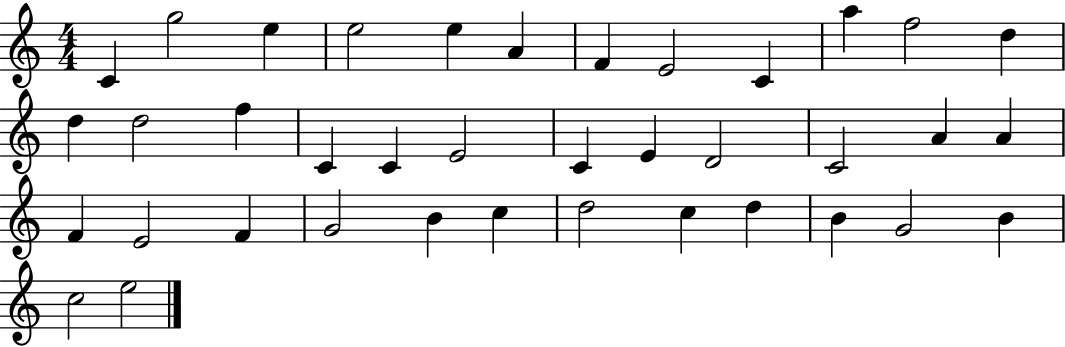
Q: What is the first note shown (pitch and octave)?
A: C4